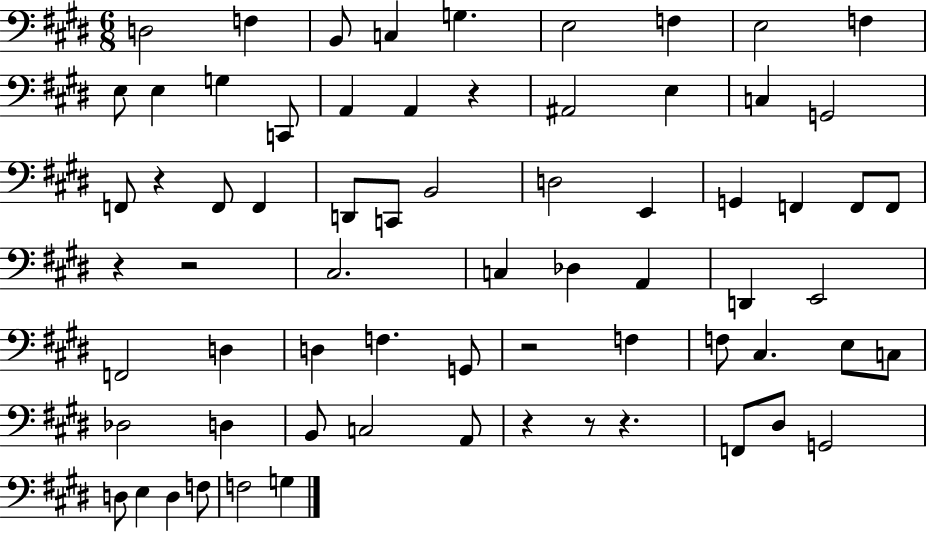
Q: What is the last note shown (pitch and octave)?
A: G3